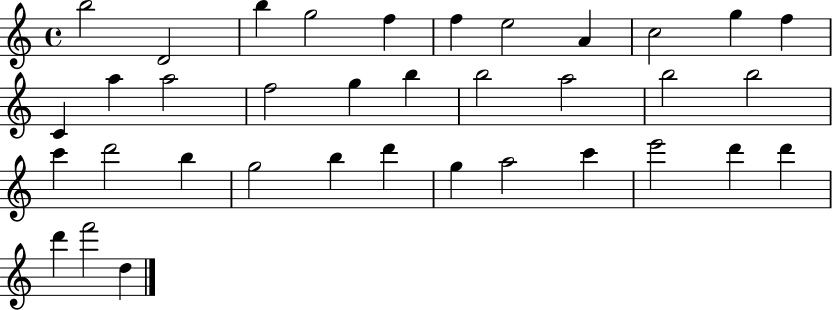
B5/h D4/h B5/q G5/h F5/q F5/q E5/h A4/q C5/h G5/q F5/q C4/q A5/q A5/h F5/h G5/q B5/q B5/h A5/h B5/h B5/h C6/q D6/h B5/q G5/h B5/q D6/q G5/q A5/h C6/q E6/h D6/q D6/q D6/q F6/h D5/q